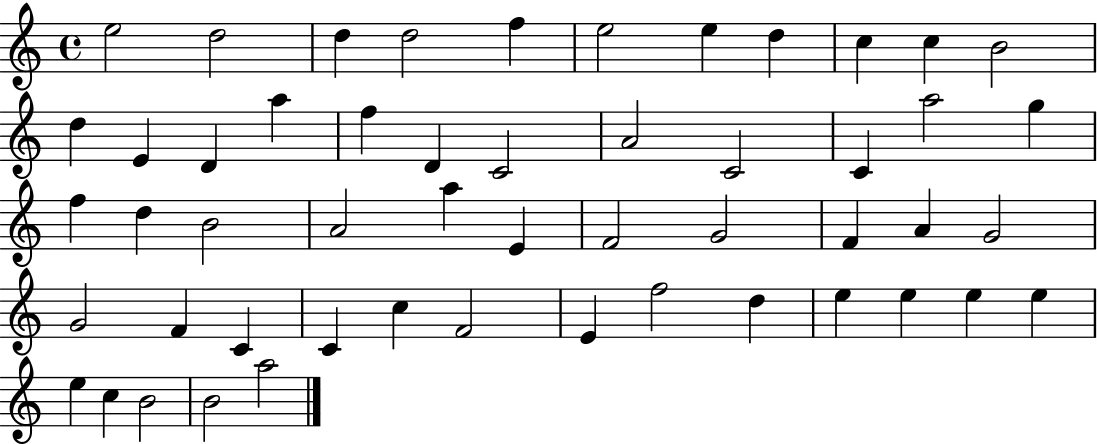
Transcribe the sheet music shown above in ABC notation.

X:1
T:
M:C
L:1/8
K:C
e4 d4 | d2 d4 f2 | e4 e2 d2 | c2 c2 B4 |
d2 E2 D2 a2 | f2 D2 C4 | A4 C4 | C2 a4 g2 |
f2 d2 B4 | A4 a2 E2 | F4 G4 | F2 A2 G4 |
G4 F2 C2 | C2 c2 F4 | E2 f4 d2 | e2 e2 e2 e2 |
e2 c2 B4 | B4 a4 |]